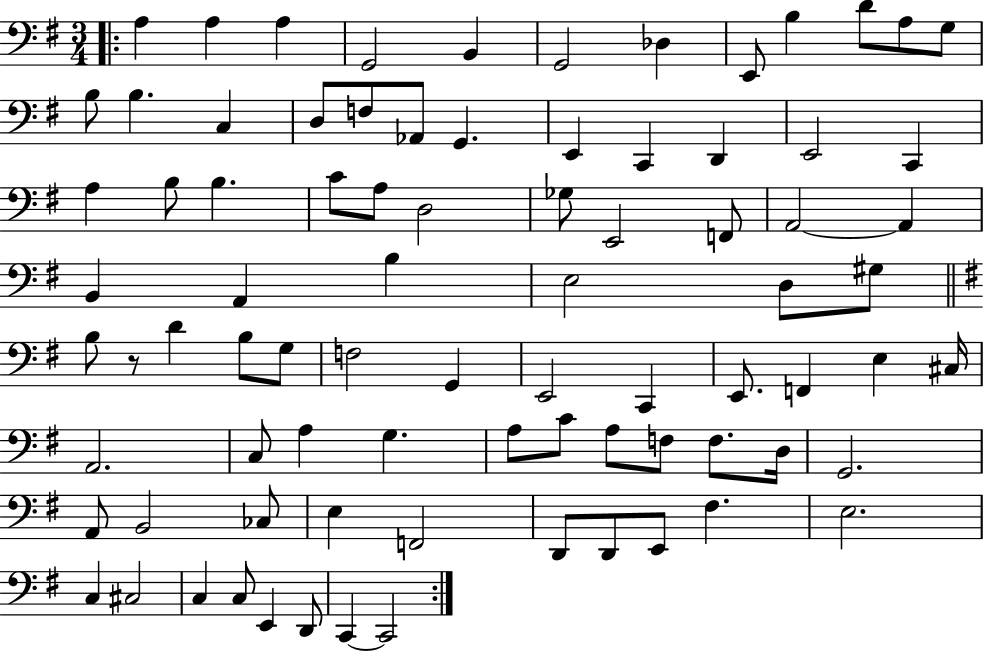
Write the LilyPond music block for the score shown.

{
  \clef bass
  \numericTimeSignature
  \time 3/4
  \key g \major
  \repeat volta 2 { \bar ".|:" a4 a4 a4 | g,2 b,4 | g,2 des4 | e,8 b4 d'8 a8 g8 | \break b8 b4. c4 | d8 f8 aes,8 g,4. | e,4 c,4 d,4 | e,2 c,4 | \break a4 b8 b4. | c'8 a8 d2 | ges8 e,2 f,8 | a,2~ a,4 | \break b,4 a,4 b4 | e2 d8 gis8 | \bar "||" \break \key e \minor b8 r8 d'4 b8 g8 | f2 g,4 | e,2 c,4 | e,8. f,4 e4 cis16 | \break a,2. | c8 a4 g4. | a8 c'8 a8 f8 f8. d16 | g,2. | \break a,8 b,2 ces8 | e4 f,2 | d,8 d,8 e,8 fis4. | e2. | \break c4 cis2 | c4 c8 e,4 d,8 | c,4~ c,2 | }
}